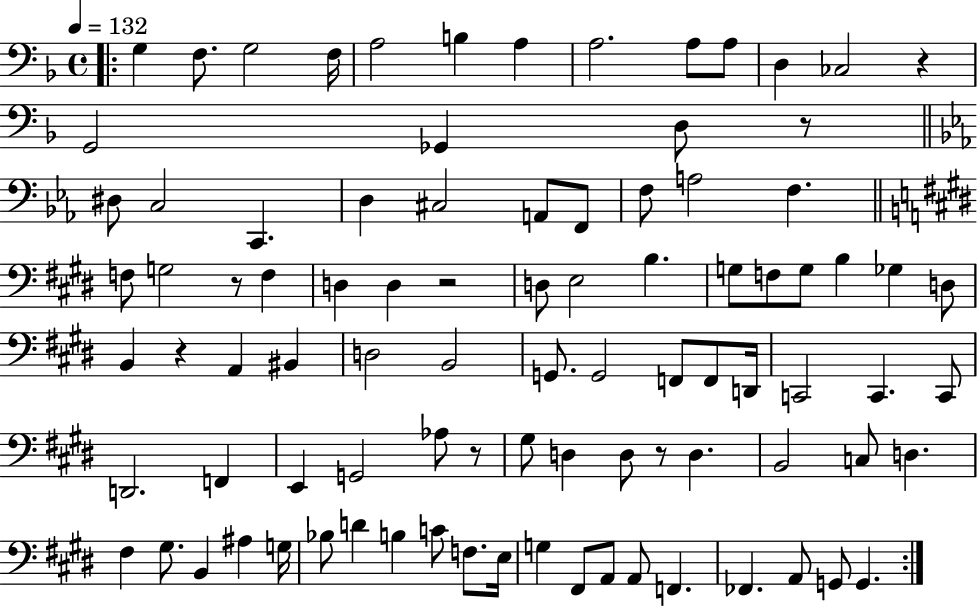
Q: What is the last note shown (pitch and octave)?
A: G2